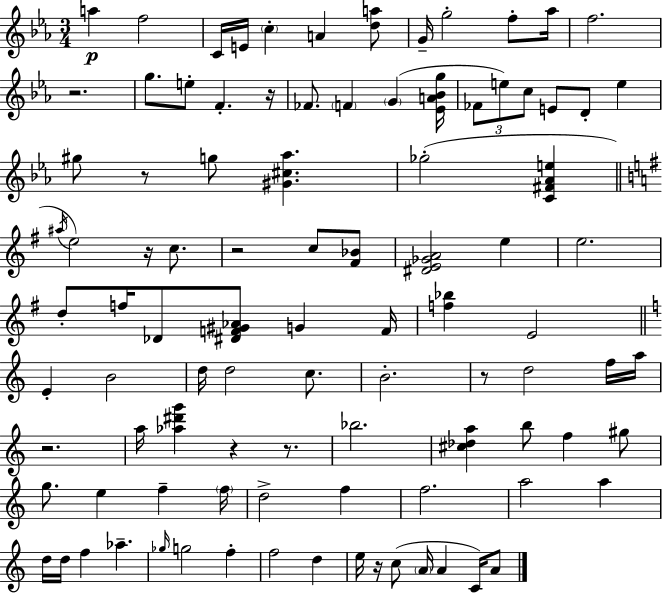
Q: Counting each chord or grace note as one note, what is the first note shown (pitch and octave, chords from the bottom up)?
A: A5